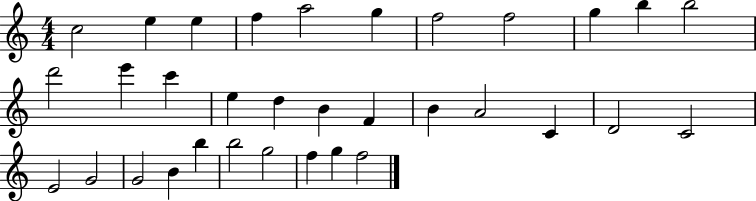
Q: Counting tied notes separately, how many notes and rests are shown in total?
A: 33